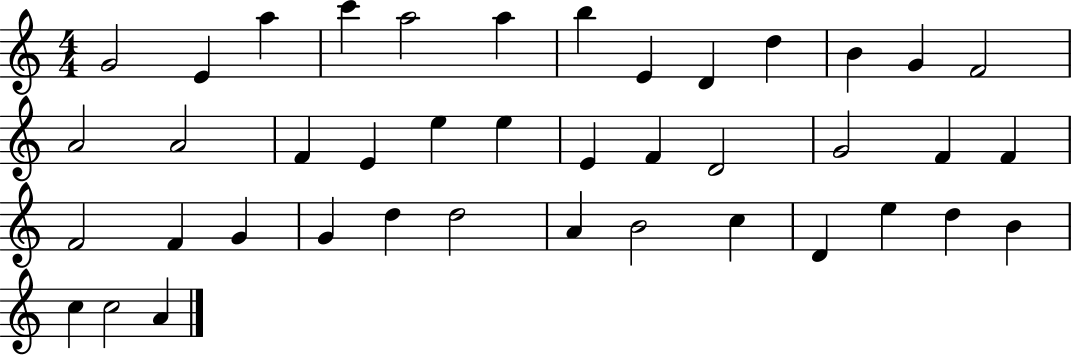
G4/h E4/q A5/q C6/q A5/h A5/q B5/q E4/q D4/q D5/q B4/q G4/q F4/h A4/h A4/h F4/q E4/q E5/q E5/q E4/q F4/q D4/h G4/h F4/q F4/q F4/h F4/q G4/q G4/q D5/q D5/h A4/q B4/h C5/q D4/q E5/q D5/q B4/q C5/q C5/h A4/q